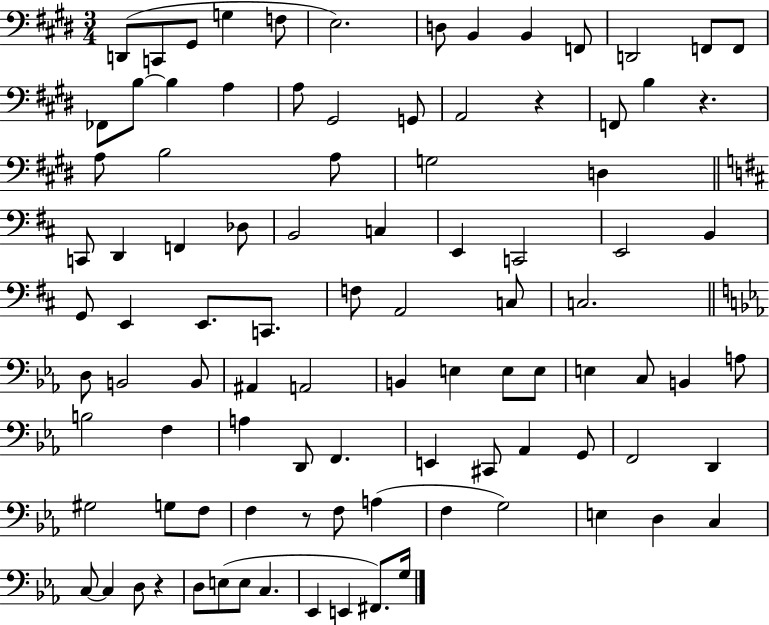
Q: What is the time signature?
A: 3/4